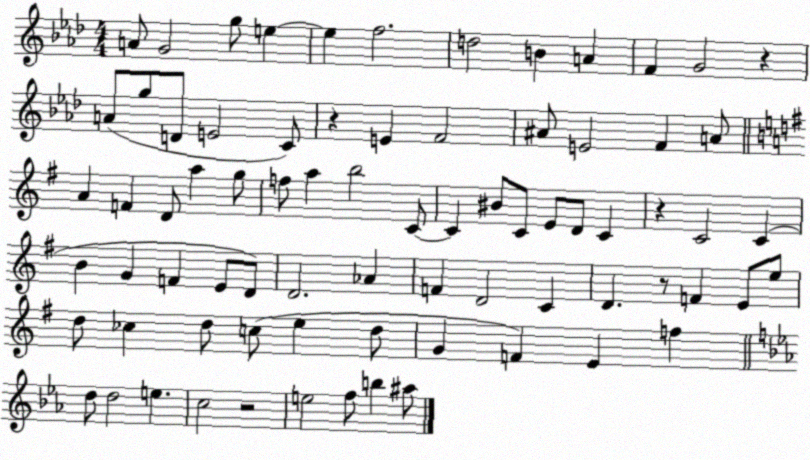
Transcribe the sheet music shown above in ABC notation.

X:1
T:
M:4/4
L:1/8
K:Ab
=A G4 g =e2- | =e2 f6 | =d4 =B2 =A2 | F2 G4 z2 |
(=A g =D =E4 C) | z2 =E2 F4 | ^A =E4 F2 =A ||
K:Em
A2 =F2 D a2 g | =f a2 b4 C- | C2 ^B C E D C2 | z2 C4 (C2 |
B2 G2 =F2 E D) | D6 _A2 | =F2 D4 C2 | D3 z =F2 E e |
d _c2 d (=c e2 d | G2 =F2) E2 =f2 ||
K:Eb
d d4 =e3 | c4 z4 | =e4 f =b2 ^a |]